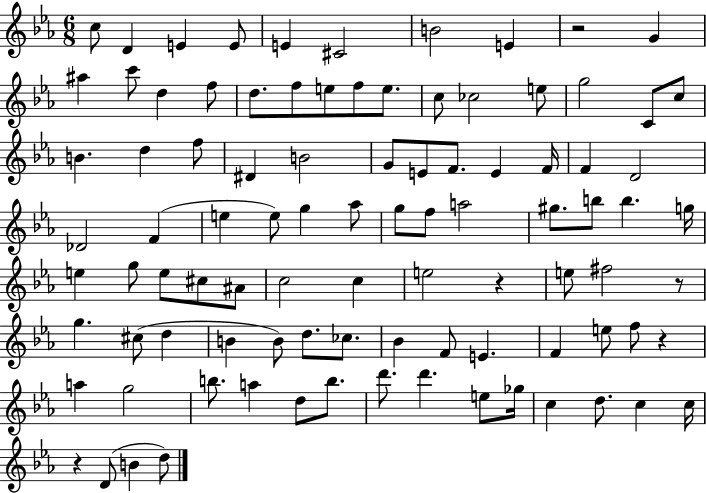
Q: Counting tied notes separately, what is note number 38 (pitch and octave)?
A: F4